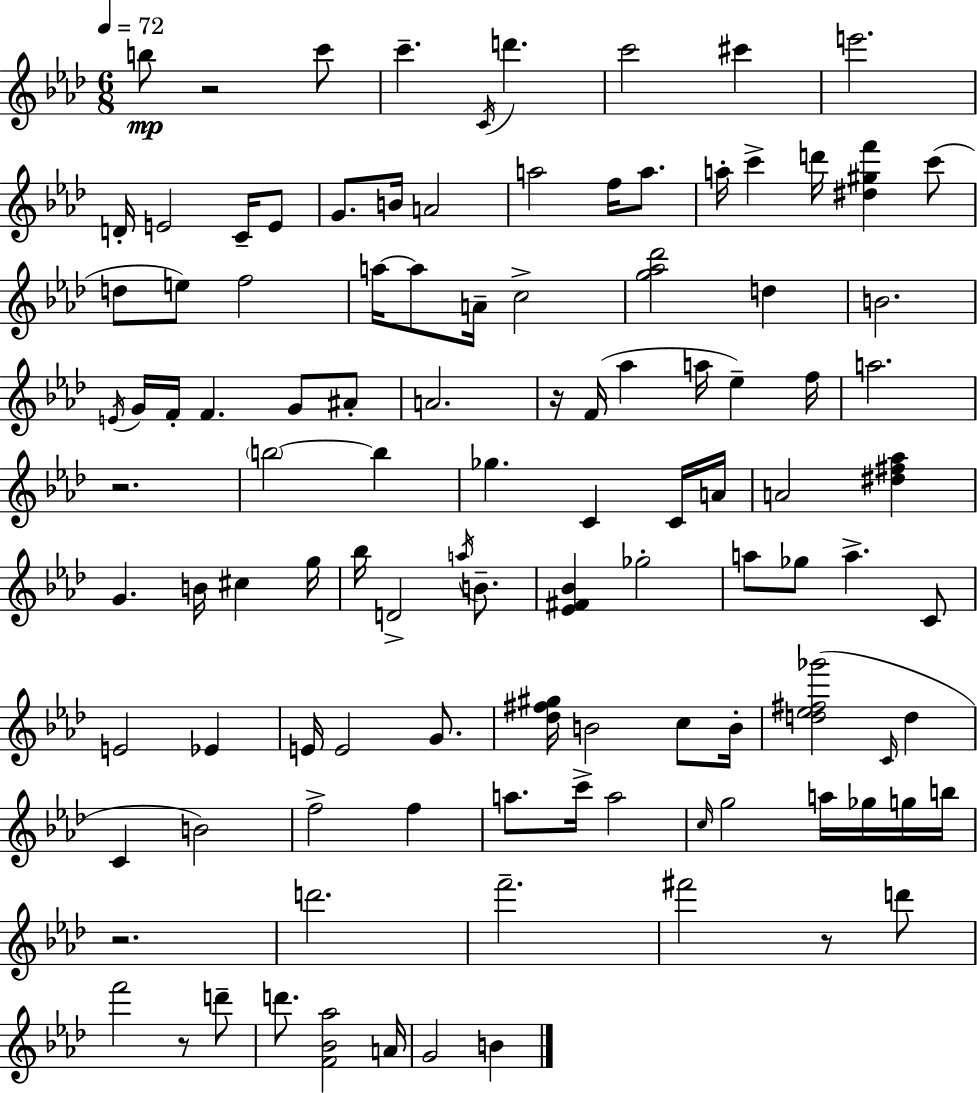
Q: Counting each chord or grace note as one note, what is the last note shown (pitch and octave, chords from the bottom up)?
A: B4